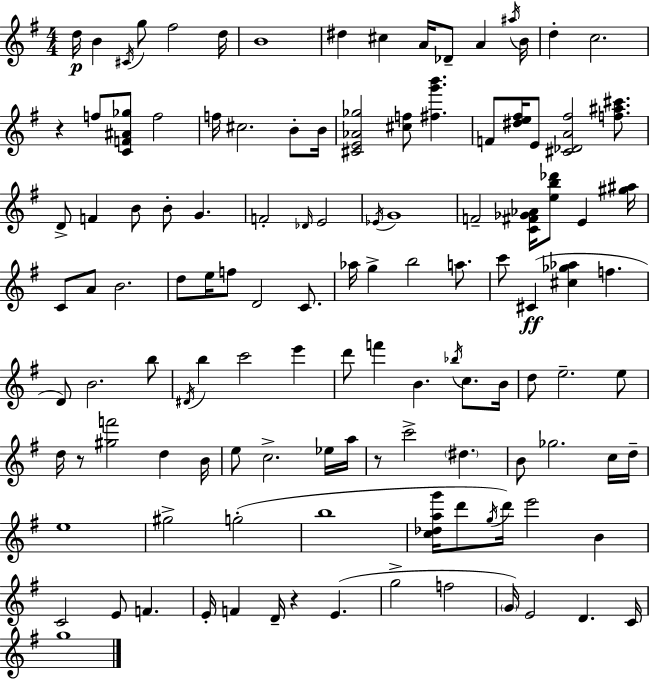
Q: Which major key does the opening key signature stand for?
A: G major